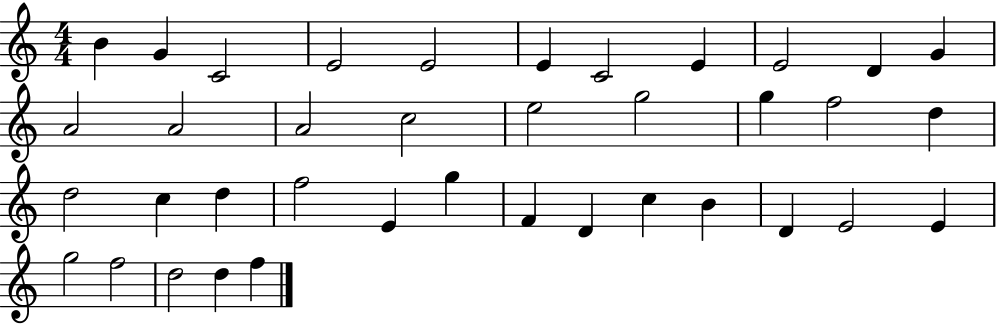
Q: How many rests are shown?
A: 0